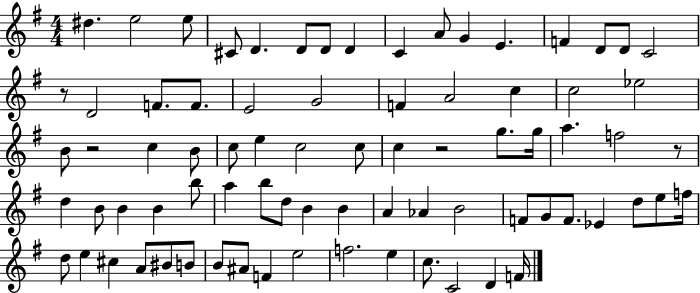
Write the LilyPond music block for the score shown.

{
  \clef treble
  \numericTimeSignature
  \time 4/4
  \key g \major
  dis''4. e''2 e''8 | cis'8 d'4. d'8 d'8 d'4 | c'4 a'8 g'4 e'4. | f'4 d'8 d'8 c'2 | \break r8 d'2 f'8. f'8. | e'2 g'2 | f'4 a'2 c''4 | c''2 ees''2 | \break b'8 r2 c''4 b'8 | c''8 e''4 c''2 c''8 | c''4 r2 g''8. g''16 | a''4. f''2 r8 | \break d''4 b'8 b'4 b'4 b''8 | a''4 b''8 d''8 b'4 b'4 | a'4 aes'4 b'2 | f'8 g'8 f'8. ees'4 d''8 e''8 f''16 | \break d''8 e''4 cis''4 a'8 bis'8 b'8 | b'8 ais'8 f'4 e''2 | f''2. e''4 | c''8. c'2 d'4 f'16 | \break \bar "|."
}